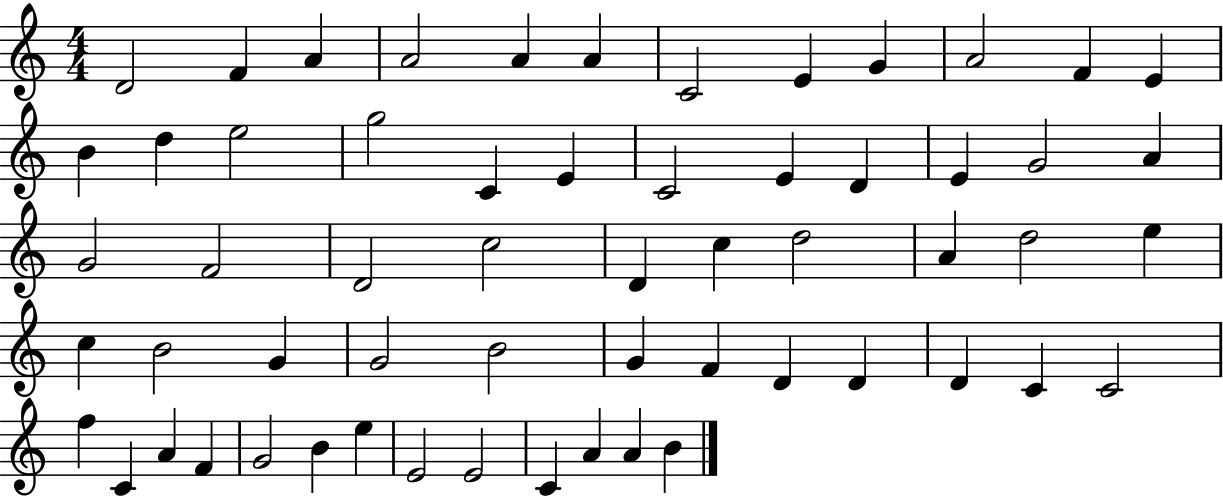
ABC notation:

X:1
T:
M:4/4
L:1/8
K:C
D4 F2 A2 | A4 A2 A2 | C4 E2 G2 | A4 F2 E2 |
B2 d2 e4 | g4 C2 E2 | C4 E2 D2 | E2 G4 A2 |
G4 F4 | D4 c4 | D2 c2 d4 | A2 d4 e2 |
c2 B4 G2 | G4 B4 | G2 F2 D2 D2 | D2 C2 C4 |
f2 C2 A2 F2 | G4 B2 e2 | E4 E4 | C2 A2 A2 B2 |]